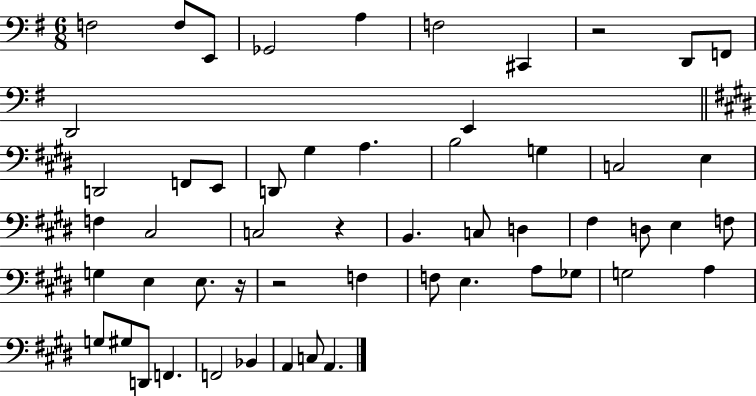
{
  \clef bass
  \numericTimeSignature
  \time 6/8
  \key g \major
  f2 f8 e,8 | ges,2 a4 | f2 cis,4 | r2 d,8 f,8 | \break d,2 e,4 | \bar "||" \break \key e \major d,2 f,8 e,8 | d,8 gis4 a4. | b2 g4 | c2 e4 | \break f4 cis2 | c2 r4 | b,4. c8 d4 | fis4 d8 e4 f8 | \break g4 e4 e8. r16 | r2 f4 | f8 e4. a8 ges8 | g2 a4 | \break g8 gis8 d,8 f,4. | f,2 bes,4 | a,4 c8 a,4. | \bar "|."
}